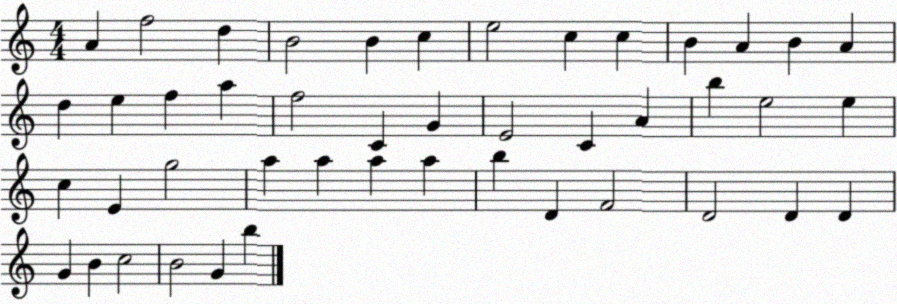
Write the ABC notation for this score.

X:1
T:
M:4/4
L:1/8
K:C
A2 f4 d2 | B4 B2 c2 | e4 c2 c2 | B2 A2 B2 A2 |
d2 e2 f2 a2 | f4 C2 G2 | E4 C2 A2 | b2 e4 e2 |
c2 E2 g4 | a2 a2 a2 a2 | b2 D2 F4 | D4 D2 D2 |
G2 B2 c4 | B4 G2 b2 |]